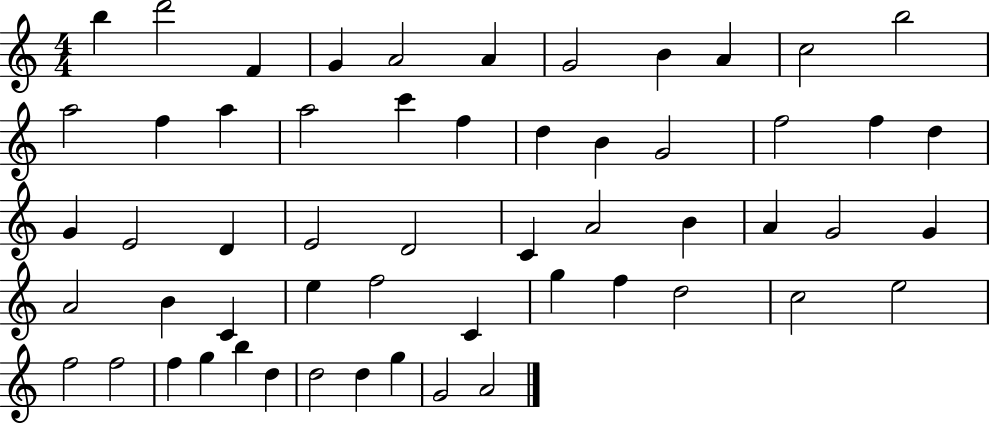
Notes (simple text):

B5/q D6/h F4/q G4/q A4/h A4/q G4/h B4/q A4/q C5/h B5/h A5/h F5/q A5/q A5/h C6/q F5/q D5/q B4/q G4/h F5/h F5/q D5/q G4/q E4/h D4/q E4/h D4/h C4/q A4/h B4/q A4/q G4/h G4/q A4/h B4/q C4/q E5/q F5/h C4/q G5/q F5/q D5/h C5/h E5/h F5/h F5/h F5/q G5/q B5/q D5/q D5/h D5/q G5/q G4/h A4/h